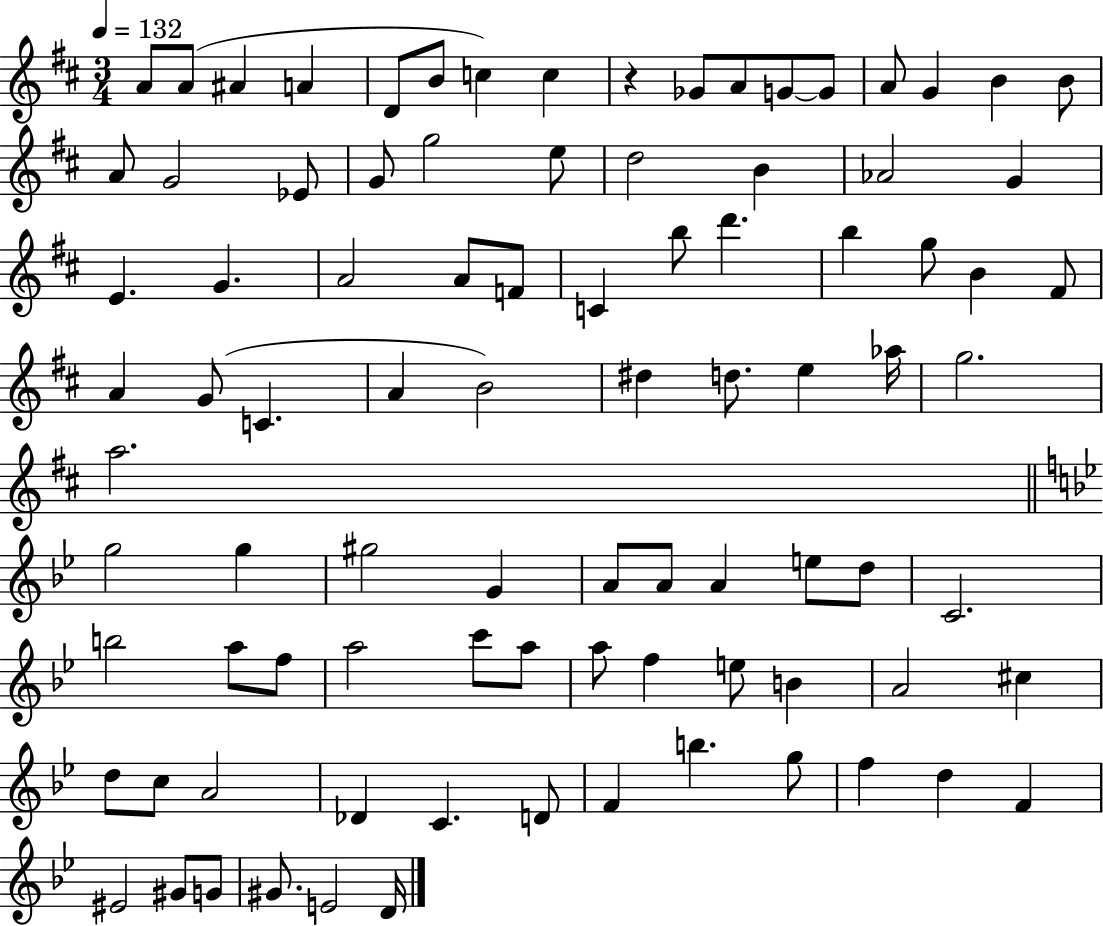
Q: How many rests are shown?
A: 1